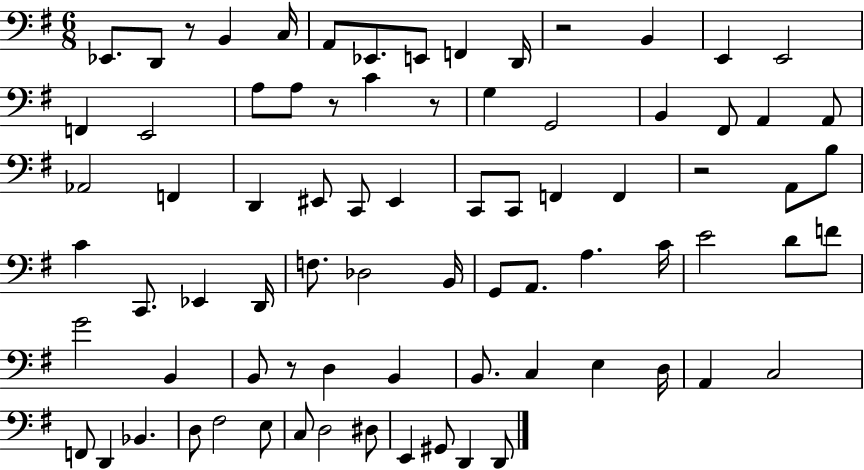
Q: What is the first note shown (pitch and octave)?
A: Eb2